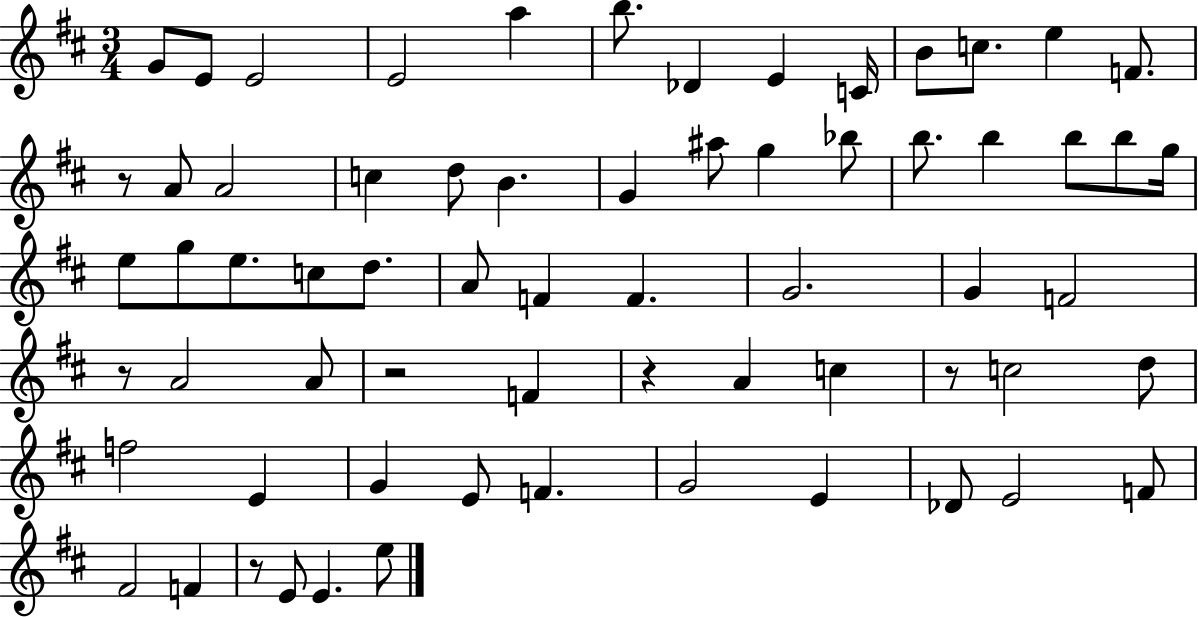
G4/e E4/e E4/h E4/h A5/q B5/e. Db4/q E4/q C4/s B4/e C5/e. E5/q F4/e. R/e A4/e A4/h C5/q D5/e B4/q. G4/q A#5/e G5/q Bb5/e B5/e. B5/q B5/e B5/e G5/s E5/e G5/e E5/e. C5/e D5/e. A4/e F4/q F4/q. G4/h. G4/q F4/h R/e A4/h A4/e R/h F4/q R/q A4/q C5/q R/e C5/h D5/e F5/h E4/q G4/q E4/e F4/q. G4/h E4/q Db4/e E4/h F4/e F#4/h F4/q R/e E4/e E4/q. E5/e